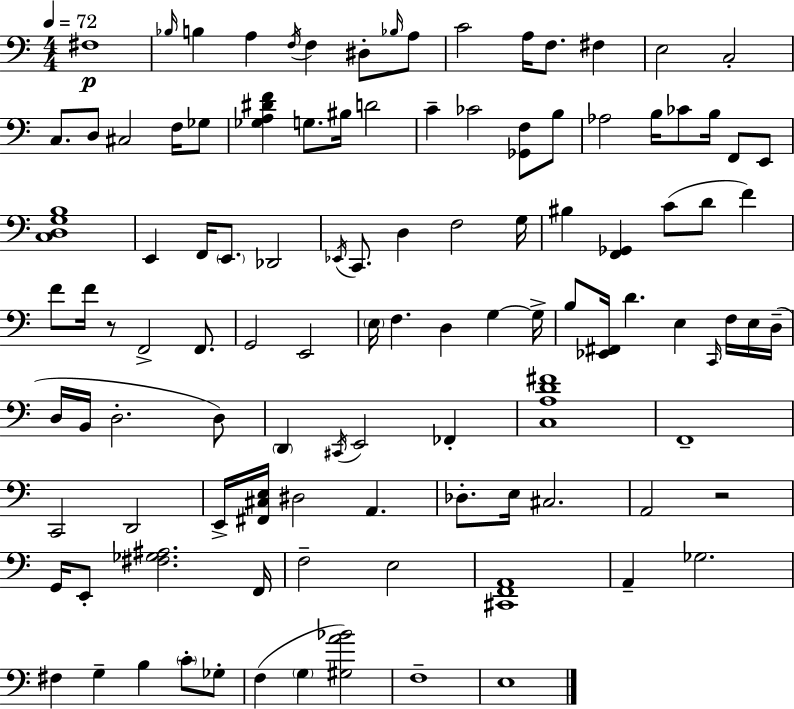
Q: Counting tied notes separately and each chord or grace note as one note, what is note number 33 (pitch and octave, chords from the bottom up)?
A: F2